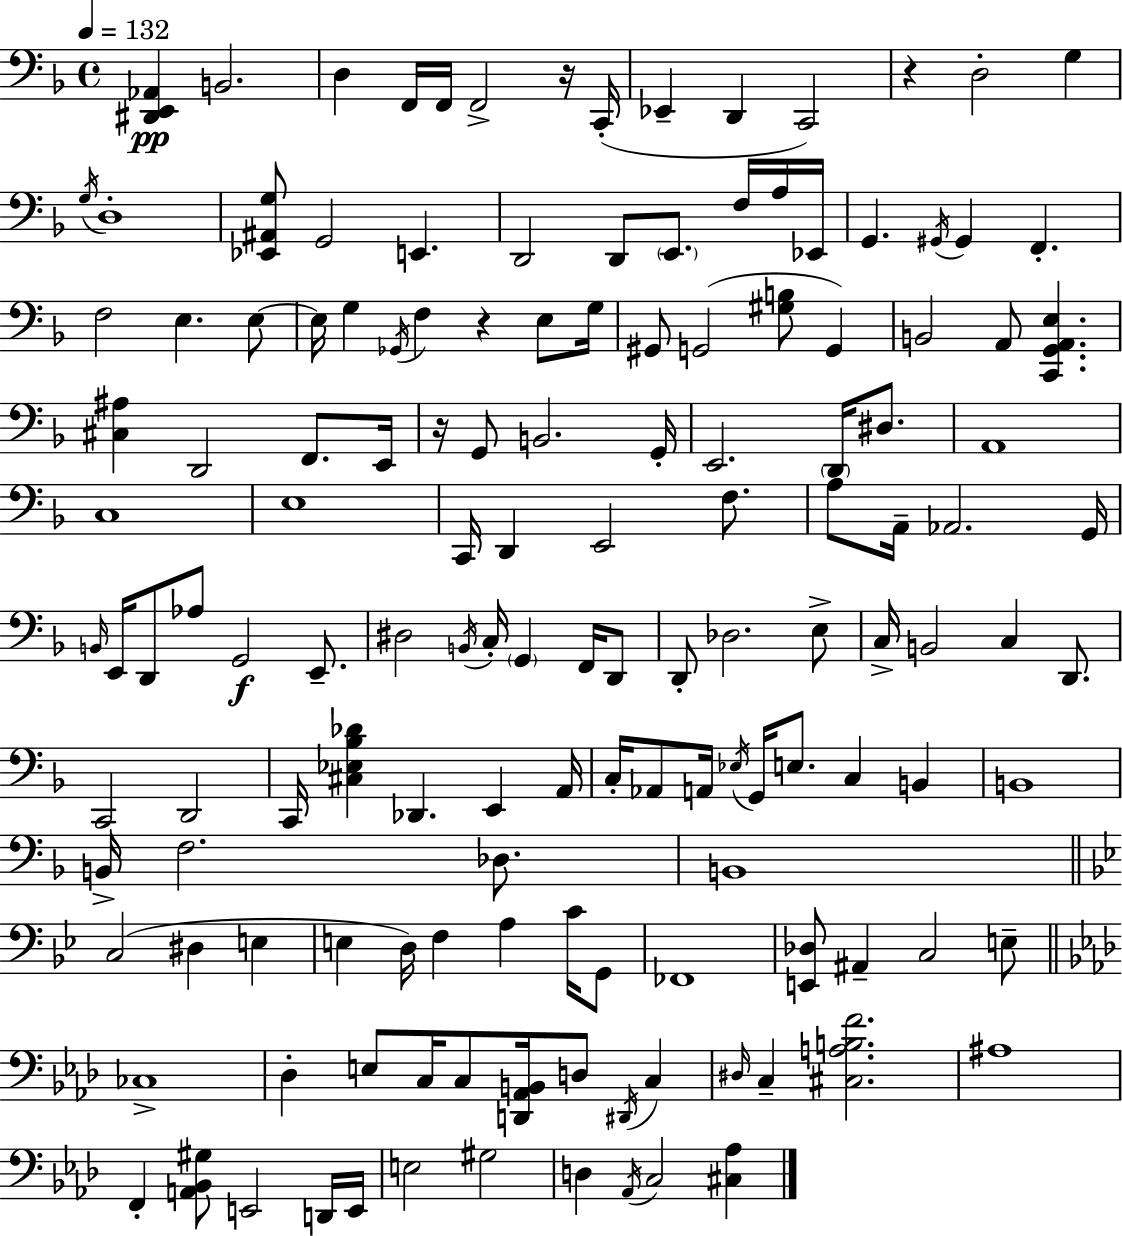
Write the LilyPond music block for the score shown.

{
  \clef bass
  \time 4/4
  \defaultTimeSignature
  \key f \major
  \tempo 4 = 132
  <dis, e, aes,>4\pp b,2. | d4 f,16 f,16 f,2-> r16 c,16-.( | ees,4-- d,4 c,2) | r4 d2-. g4 | \break \acciaccatura { g16 } d1-. | <ees, ais, g>8 g,2 e,4. | d,2 d,8 \parenthesize e,8. f16 a16 ees,16 | g,4. \acciaccatura { gis,16 } gis,4 f,4.-. | \break f2 e4. e8~ | e16 g4 \acciaccatura { ges,16 } f4 r4 e8 g16 | gis,8 g,2( <gis b>8 g,4) | b,2 a,8 <c, g, a, e>4. | \break <cis ais>4 d,2 f,8. e,16 | r16 g,8 b,2. g,16-. | e,2. \parenthesize d,16 dis8. | a,1 | \break c1 | e1 | c,16 d,4 e,2 f8. | a8 a,16-- aes,2. g,16 | \break \grace { b,16 } e,16 d,8 aes8 g,2\f e,8.-- | dis2 \acciaccatura { b,16 } c16-. \parenthesize g,4 f,16 d,8 | d,8-. des2. e8-> | c16-> b,2 c4 d,8. | \break c,2 d,2 | c,16 <cis ees bes des'>4 des,4. e,4 a,16 | c16-. aes,8 a,16 \acciaccatura { ees16 } g,16 e8. c4 b,4 | b,1 | \break b,16-> f2. des8. | b,1 | \bar "||" \break \key bes \major c2( dis4 e4 | e4 d16) f4 a4 c'16 g,8 | fes,1 | <e, des>8 ais,4-- c2 e8-- | \break \bar "||" \break \key f \minor ces1-> | des4-. e8 c16 c8 <d, aes, b,>16 d8 \acciaccatura { dis,16 } c4 | \grace { dis16 } c4-- <cis a b f'>2. | ais1 | \break f,4-. <a, bes, gis>8 e,2 d,16 e,16 | e2 gis2 | d4 \acciaccatura { aes,16 } c2 <cis aes>4 | \bar "|."
}